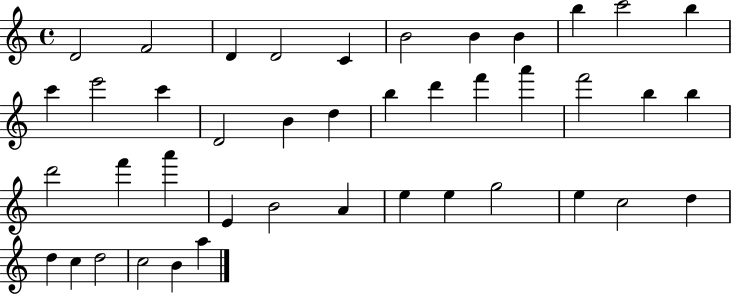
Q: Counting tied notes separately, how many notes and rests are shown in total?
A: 42